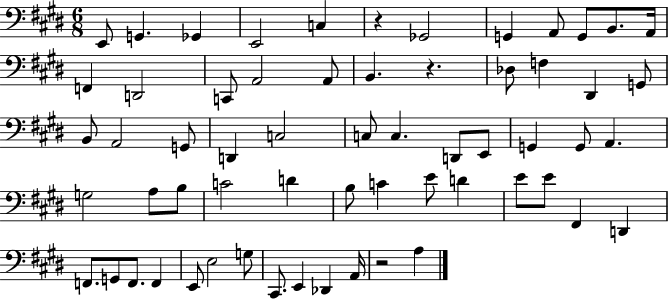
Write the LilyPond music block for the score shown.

{
  \clef bass
  \numericTimeSignature
  \time 6/8
  \key e \major
  e,8 g,4. ges,4 | e,2 c4 | r4 ges,2 | g,4 a,8 g,8 b,8. a,16 | \break f,4 d,2 | c,8 a,2 a,8 | b,4. r4. | des8 f4 dis,4 g,8 | \break b,8 a,2 g,8 | d,4 c2 | c8 c4. d,8 e,8 | g,4 g,8 a,4. | \break g2 a8 b8 | c'2 d'4 | b8 c'4 e'8 d'4 | e'8 e'8 fis,4 d,4 | \break f,8. g,8 f,8. f,4 | e,8 e2 g8 | cis,8. e,4 des,4 a,16 | r2 a4 | \break \bar "|."
}